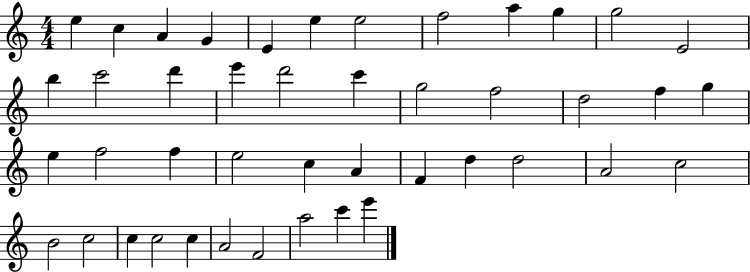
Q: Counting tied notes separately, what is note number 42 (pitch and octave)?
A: A5